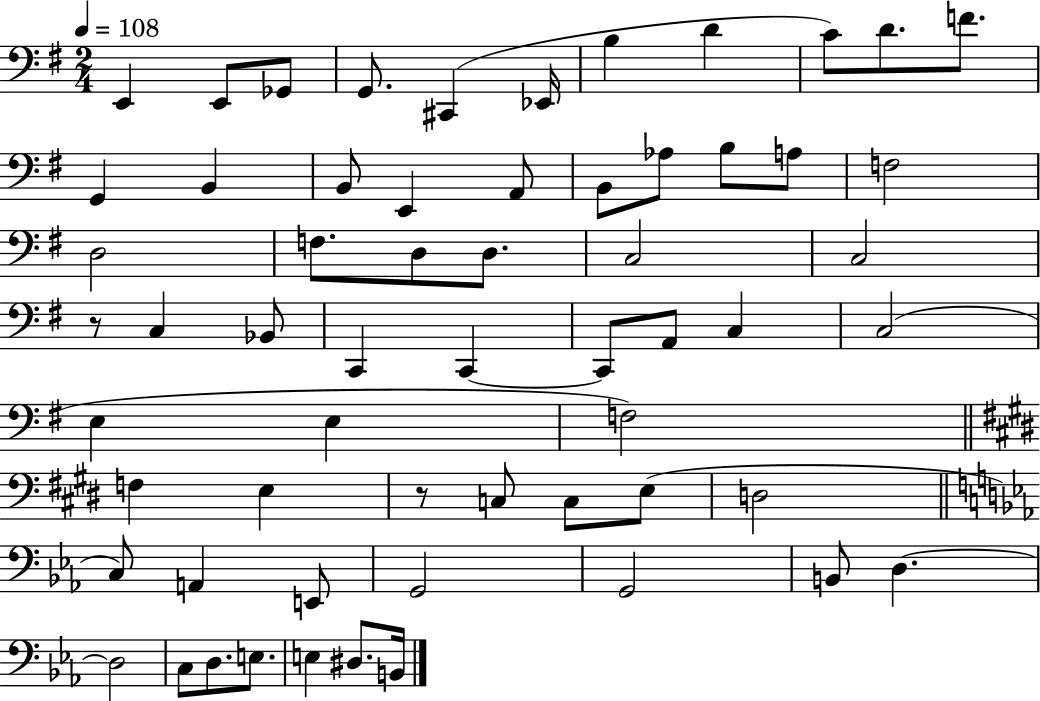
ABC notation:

X:1
T:
M:2/4
L:1/8
Q:1/4=108
K:G clef=bass
E,,2 E,, _G,, | G,,3/2 (^C,,2 _E,,/2 | B,2 D2 | C) D3/2 =F3/2 |
G,,2 B,,2 | B,, E,,2 A,, | B,, _A, B, =A, | =F,4 |
D,4 | =F,3/2 D, D,3/2 | C,4 | C,4 |
z C,2 _B,, | C,,2 C,,2- | C,, A,, C,2 | (C,4 |
E,2 E,2 | =F,4) ||
K:E clef=bass
=F,2 E,2 | z =C, =C, (E, | =D,4 ||
K:Eb clef=bass
C,) =A,,2 =E,, | G,,4 | G,,4 | =B,, D,3- |
D,4 | C, D,3/2 =E,3/2 | =E,2 ^D,3/2 =B,,/2 |]